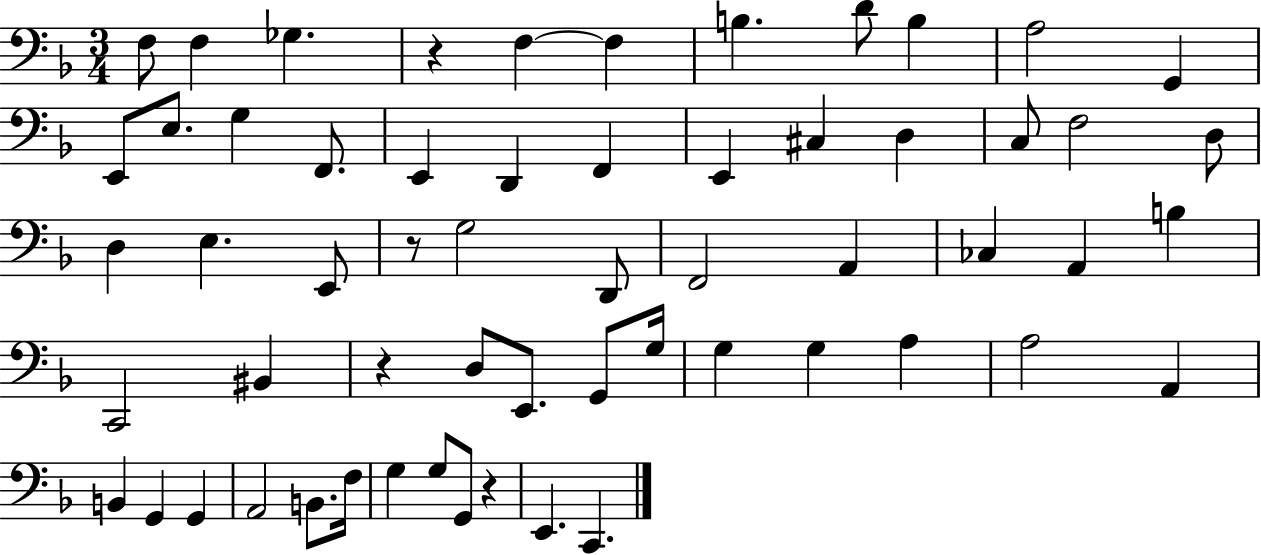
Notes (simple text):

F3/e F3/q Gb3/q. R/q F3/q F3/q B3/q. D4/e B3/q A3/h G2/q E2/e E3/e. G3/q F2/e. E2/q D2/q F2/q E2/q C#3/q D3/q C3/e F3/h D3/e D3/q E3/q. E2/e R/e G3/h D2/e F2/h A2/q Cb3/q A2/q B3/q C2/h B#2/q R/q D3/e E2/e. G2/e G3/s G3/q G3/q A3/q A3/h A2/q B2/q G2/q G2/q A2/h B2/e. F3/s G3/q G3/e G2/e R/q E2/q. C2/q.